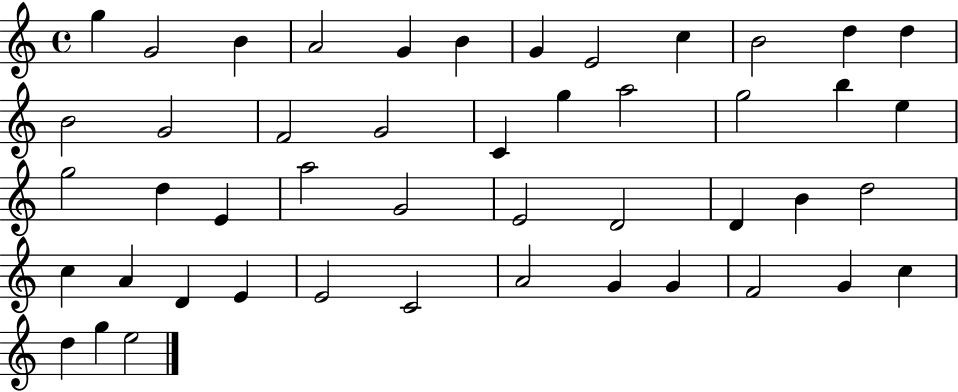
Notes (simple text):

G5/q G4/h B4/q A4/h G4/q B4/q G4/q E4/h C5/q B4/h D5/q D5/q B4/h G4/h F4/h G4/h C4/q G5/q A5/h G5/h B5/q E5/q G5/h D5/q E4/q A5/h G4/h E4/h D4/h D4/q B4/q D5/h C5/q A4/q D4/q E4/q E4/h C4/h A4/h G4/q G4/q F4/h G4/q C5/q D5/q G5/q E5/h